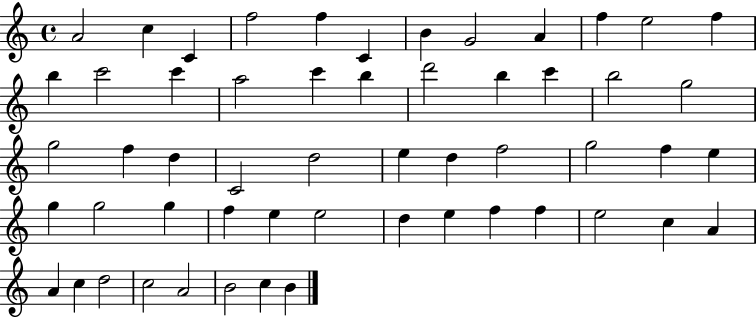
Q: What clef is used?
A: treble